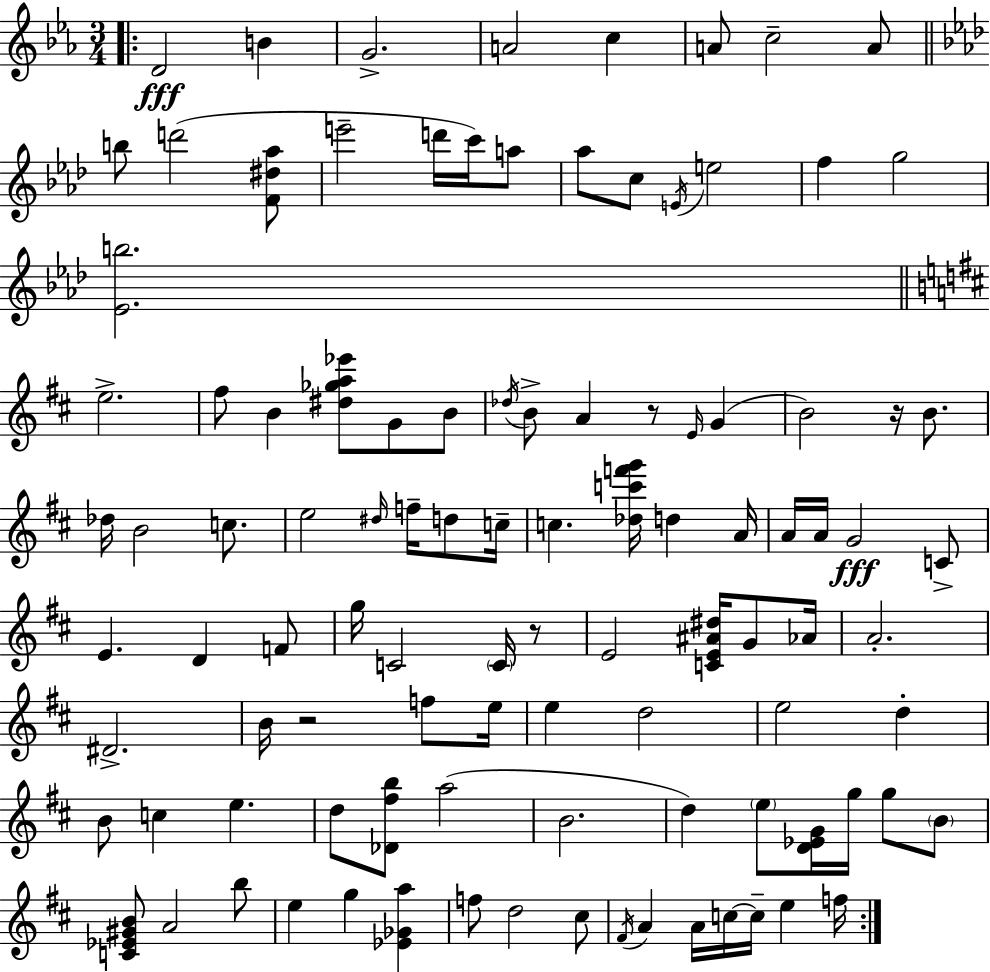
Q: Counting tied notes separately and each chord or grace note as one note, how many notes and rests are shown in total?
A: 103